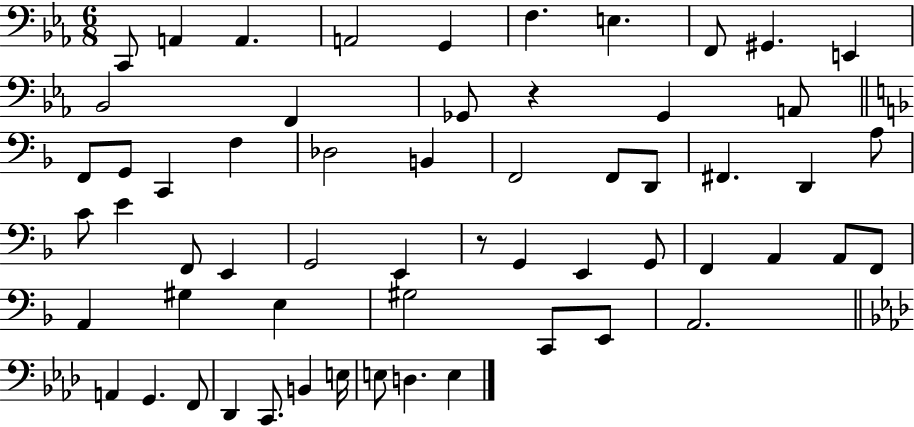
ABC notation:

X:1
T:
M:6/8
L:1/8
K:Eb clef=bass
C,, =A,,2 =A,,3 | =A,,4 G,,2 | F,3 =E,3 | F,, ^G,,3 =E,,2 |
B,,4 F,,2 | _G,, z2 _G,,2 =A,, ||
K:Dm clef=bass
F,, G,, C,,2 F,2 | _D,4 =B,,2 | F,,4 F,, D,, | ^F,,3 D,,2 A, |
C E2 F,, E,,2 | G,,4 E,,2 | z G,,2 E,,2 G,, | F,,2 A,,2 A,, F,, |
A,,2 ^G,2 E,2 | ^G,4 C,, E,, | A,,6 ||
K:Ab clef=bass
=A,,2 G,,3 F,, | D,,2 C,,3/2 =B,,2 =E,/2 | =E, =D,3 =E,2 |]